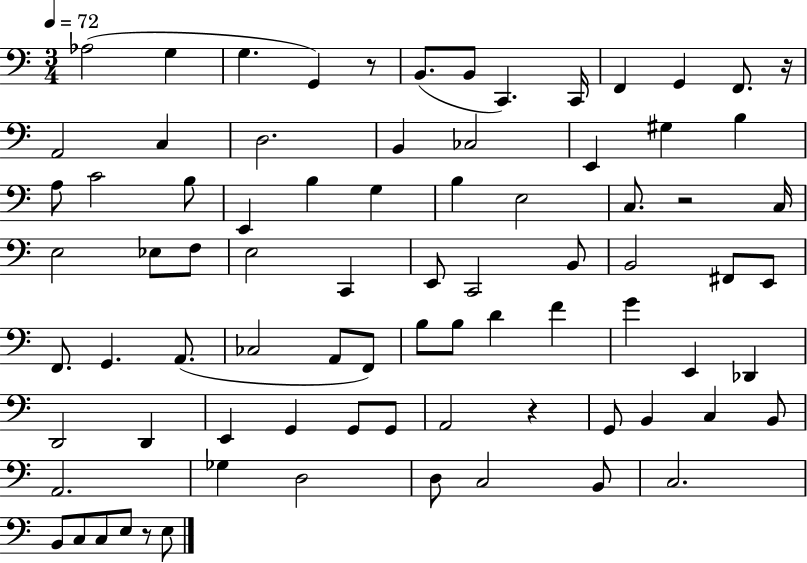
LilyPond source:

{
  \clef bass
  \numericTimeSignature
  \time 3/4
  \key c \major
  \tempo 4 = 72
  aes2( g4 | g4. g,4) r8 | b,8.( b,8 c,4.) c,16 | f,4 g,4 f,8. r16 | \break a,2 c4 | d2. | b,4 ces2 | e,4 gis4 b4 | \break a8 c'2 b8 | e,4 b4 g4 | b4 e2 | c8. r2 c16 | \break e2 ees8 f8 | e2 c,4 | e,8 c,2 b,8 | b,2 fis,8 e,8 | \break f,8. g,4. a,8.( | ces2 a,8 f,8) | b8 b8 d'4 f'4 | g'4 e,4 des,4 | \break d,2 d,4 | e,4 g,4 g,8 g,8 | a,2 r4 | g,8 b,4 c4 b,8 | \break a,2. | ges4 d2 | d8 c2 b,8 | c2. | \break b,8 c8 c8 e8 r8 e8 | \bar "|."
}